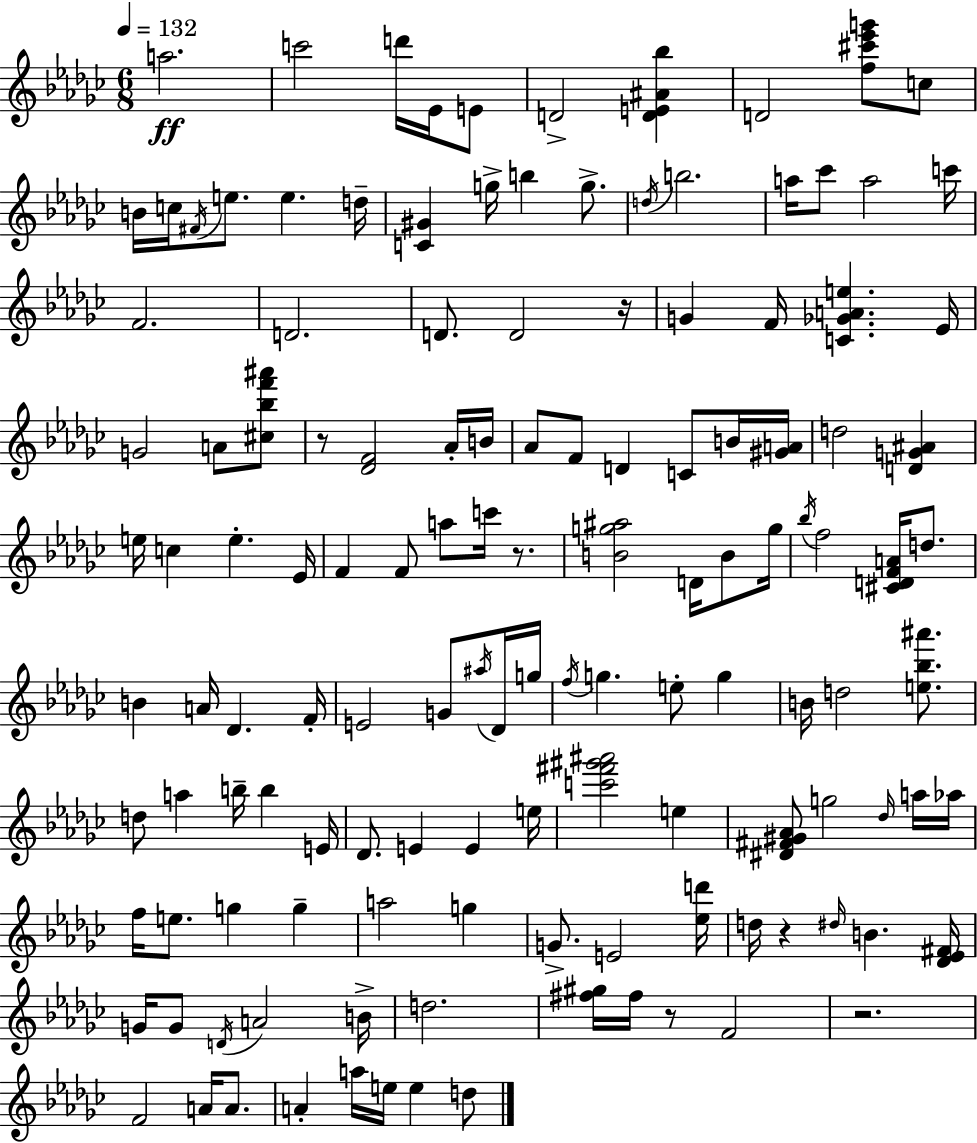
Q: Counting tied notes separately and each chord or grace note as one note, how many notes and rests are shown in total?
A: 132